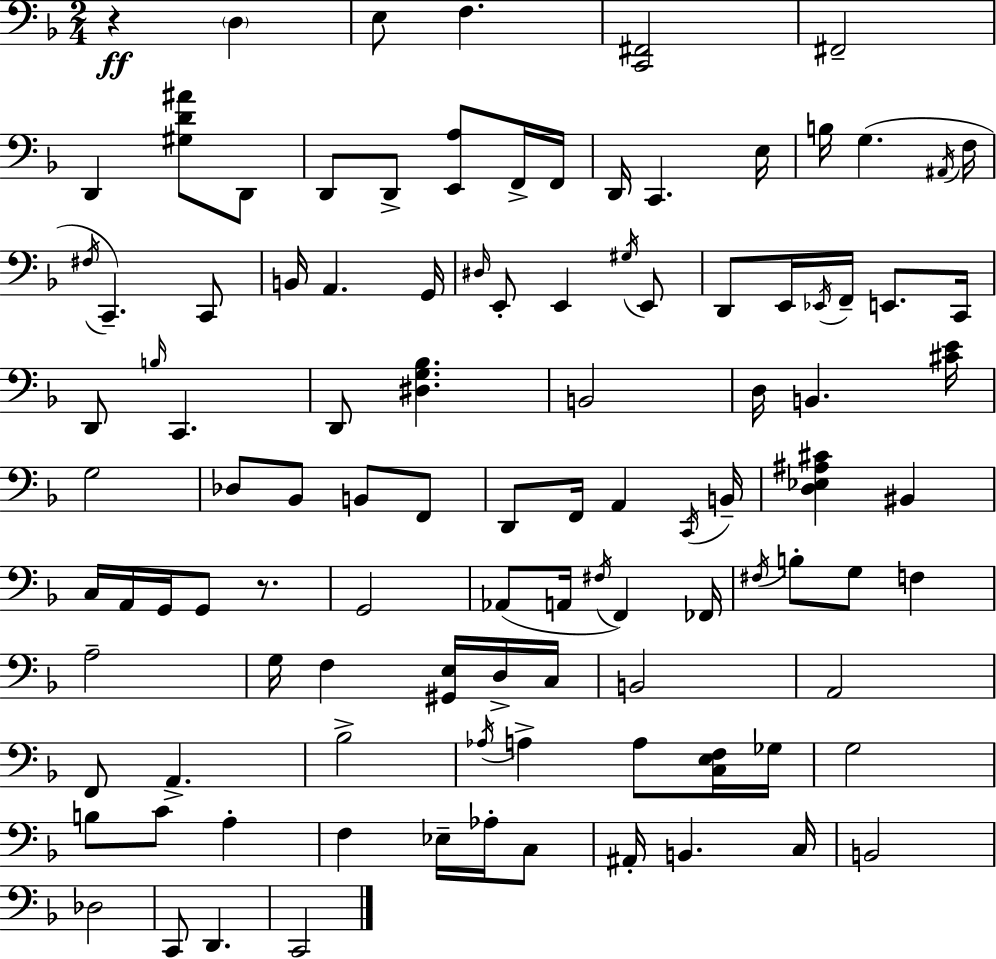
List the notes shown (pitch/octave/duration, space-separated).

R/q D3/q E3/e F3/q. [C2,F#2]/h F#2/h D2/q [G#3,D4,A#4]/e D2/e D2/e D2/e [E2,A3]/e F2/s F2/s D2/s C2/q. E3/s B3/s G3/q. {A#2/s} F3/s {F#3/s} C2/q. C2/e B2/s A2/q. G2/s {D#3/s} E2/e E2/q {G#3/s} E2/e D2/e E2/s {Eb2/s} F2/s E2/e. C2/s D2/e {B3/s} C2/q. D2/e [D#3,G3,Bb3]/q. B2/h D3/s B2/q. [C#4,E4]/s G3/h Db3/e Bb2/e B2/e F2/e D2/e F2/s A2/q {C2/s} B2/s [D3,Eb3,A#3,C#4]/q B#2/q C3/s A2/s G2/s G2/e R/e. G2/h Ab2/e A2/s {F#3/s} F2/q Fb2/s {F#3/s} B3/e G3/e F3/q A3/h G3/s F3/q [G#2,E3]/s D3/s C3/s B2/h A2/h F2/e A2/q. Bb3/h {Ab3/s} A3/q A3/e [C3,E3,F3]/s Gb3/s G3/h B3/e C4/e A3/q F3/q Eb3/s Ab3/s C3/e A#2/s B2/q. C3/s B2/h Db3/h C2/e D2/q. C2/h